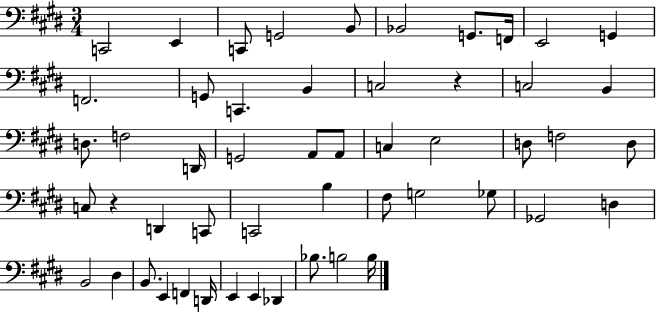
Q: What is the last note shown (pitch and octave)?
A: B3